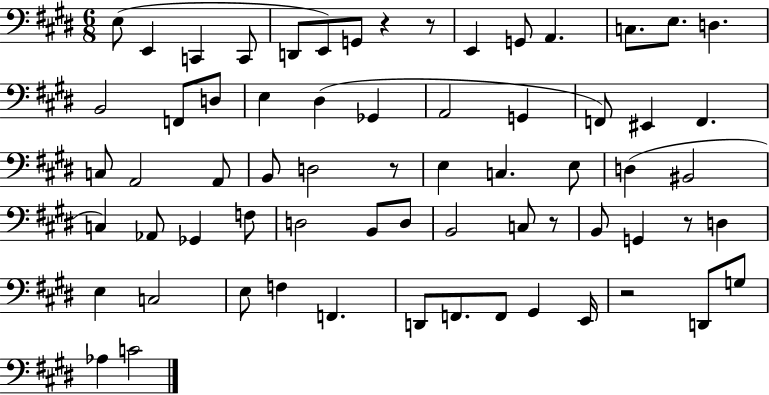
{
  \clef bass
  \numericTimeSignature
  \time 6/8
  \key e \major
  e8( e,4 c,4 c,8 | d,8 e,8) g,8 r4 r8 | e,4 g,8 a,4. | c8. e8. d4. | \break b,2 f,8 d8 | e4 dis4( ges,4 | a,2 g,4 | f,8) eis,4 f,4. | \break c8 a,2 a,8 | b,8 d2 r8 | e4 c4. e8 | d4( bis,2 | \break c4) aes,8 ges,4 f8 | d2 b,8 d8 | b,2 c8 r8 | b,8 g,4 r8 d4 | \break e4 c2 | e8 f4 f,4. | d,8 f,8. f,8 gis,4 e,16 | r2 d,8 g8 | \break aes4 c'2 | \bar "|."
}